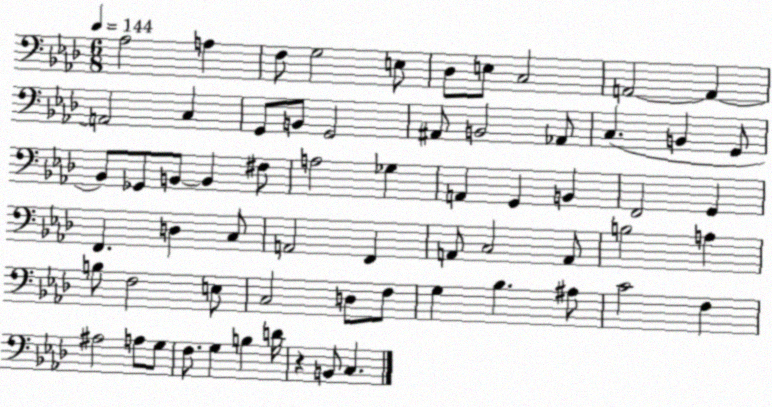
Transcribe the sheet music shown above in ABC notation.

X:1
T:
M:6/8
L:1/8
Q:1/4=144
K:Ab clef=bass
A,4 =A,2 | F, G,4 =E, | D, =E, C,4 | =A,,4- =A,,2- |
=A,,4 C,2 | G,, =B,, G,,4 | ^A,, =B,,4 _A,, | (C,3 =B,,2 G,, |
B,,) _G,, =B,,- =B,,2 ^F, | =A,4 _G,2 | =A,,2 G,,2 =B,,2 | F,,4 G,,2 |
F,,3 =D,2 C, | =A,,4 F,,2 | =A,, C,4 =A,, | =B,4 =A,2 |
=B, F,4 =E, | C,4 =D, F, | G,2 B,3 ^A, | C4 F,2 |
^A,4 =A, G, | F,3/2 G,2 =B,2 =D/2 | z2 =B,, C,3 |]